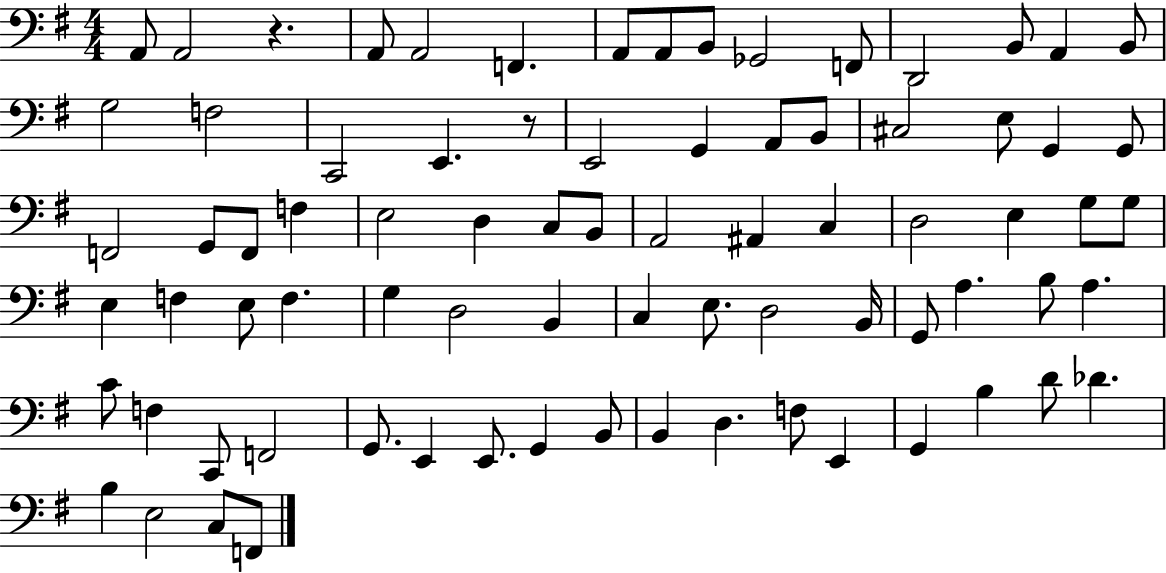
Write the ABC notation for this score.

X:1
T:
M:4/4
L:1/8
K:G clef=bass
A,, A,,4 z3 | A,, A,,4 =F,,3 | A,, A,, B,, _G,,4 =F,, | D,,4 B,, A,,2 B,, |
G,4 =F,4 | C,,4 E,,3 z | E,,4 G,,2 A,, B,, | ^C,4 E, G,,2 G,, |
=F,,4 G,, =F,, =F,2 | E,4 D,2 C, B,, | A,,4 ^A,,2 C,2 | D,4 E,2 G, G, |
E,2 =F,2 E, =F,3 | G,2 D,4 B,,2 | C,2 E,3/2 D,4 B,,/2 | G,, A,3 B, A,3 |
C =F,2 C,, =F,,4 | G,,3/2 E,,2 E,,3/2 G,,2 B,, | B,,2 D,3 =F, E,,2 | G,,2 B,2 D _D3 |
B,2 E,4 C, =F,, |]